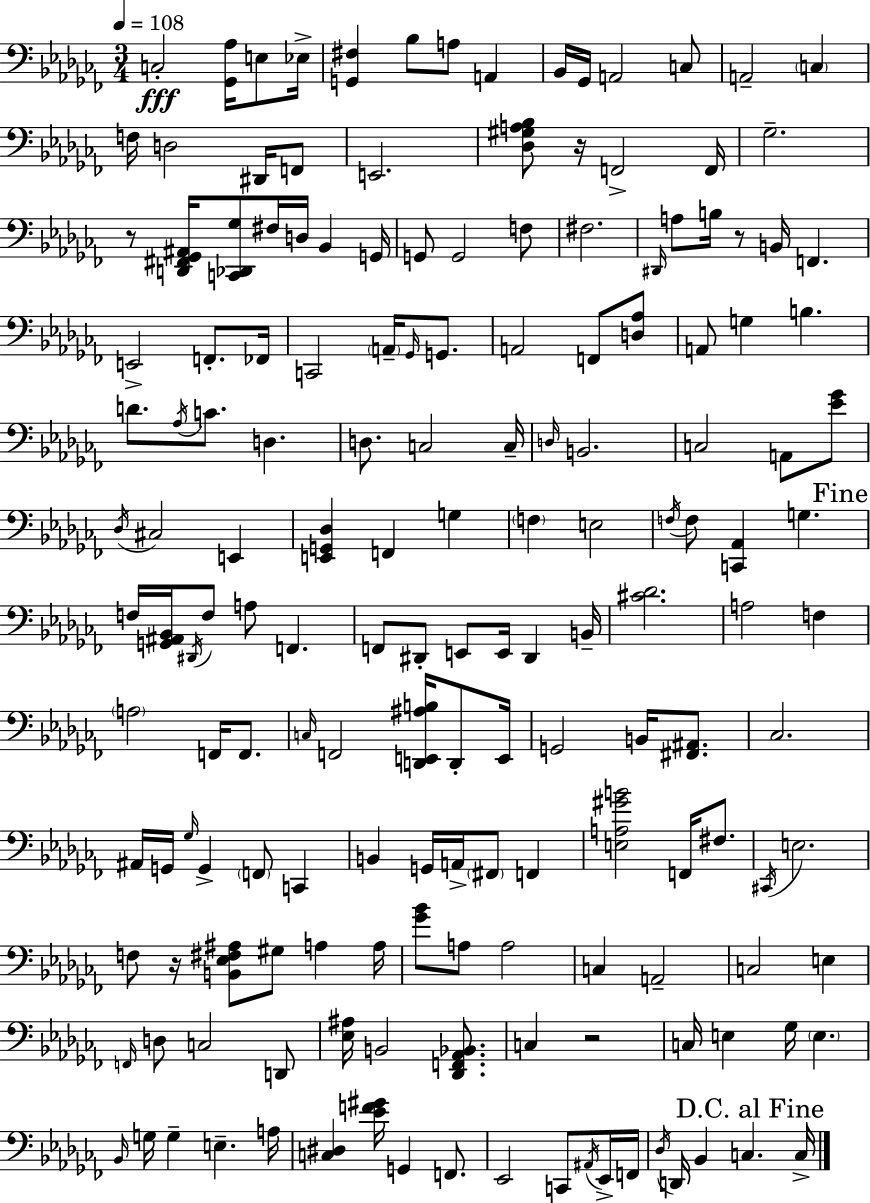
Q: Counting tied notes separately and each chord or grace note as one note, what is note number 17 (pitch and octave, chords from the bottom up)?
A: D#2